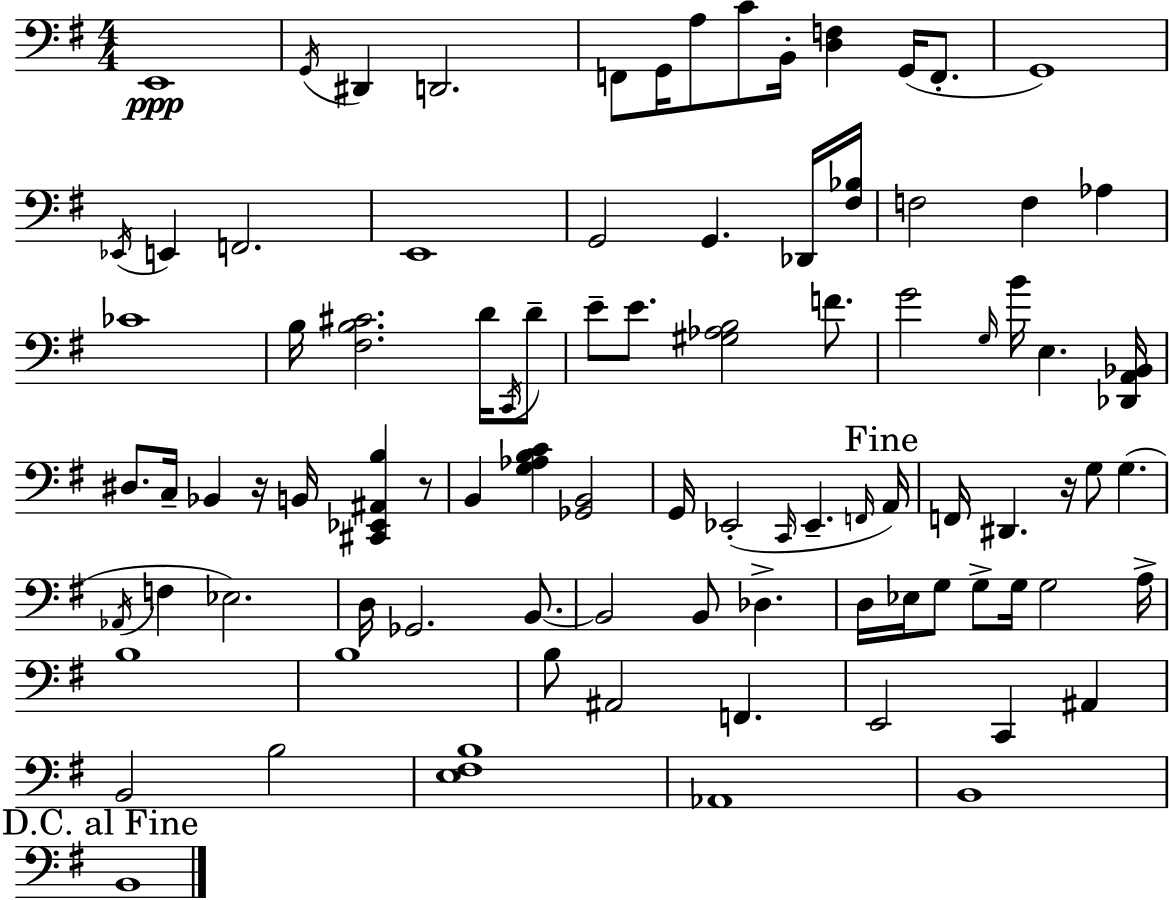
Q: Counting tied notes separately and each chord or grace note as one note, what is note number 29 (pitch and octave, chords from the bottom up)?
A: C2